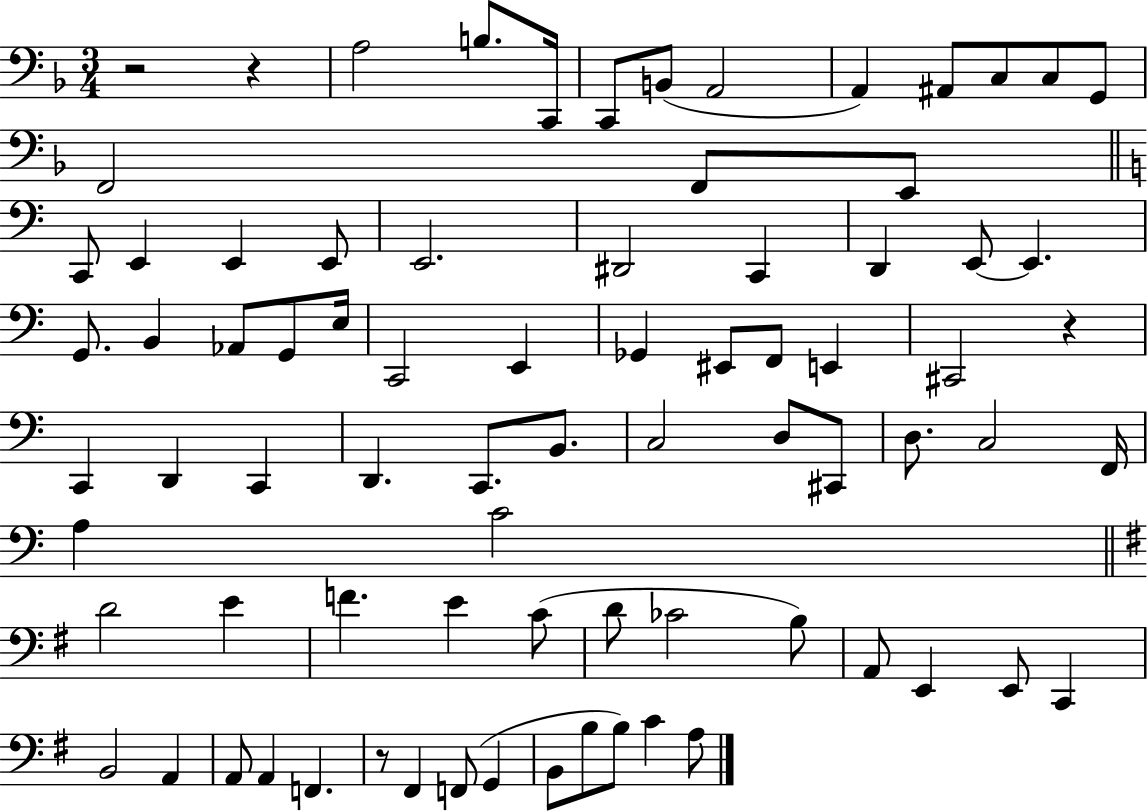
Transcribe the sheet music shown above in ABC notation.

X:1
T:
M:3/4
L:1/8
K:F clef=bass
z4 z2 | A,4 =B,3/2 C,,/2 | C,, (=B,, A,,4 | A,,2) ^A,, C, C, G,, |
F,,4 F,, E,, ||
K:Am clef=bass
C,, E,,2 E,,2 E,, | E,,6 | ^D,,4 C,,2 | D,,2 E,,- E,,3 |
G,,3/2 B,,2 _A,, G,, E,/2 | C,,4 E,,2 | _G,,2 ^E,, F,, =E,,2 | ^C,,4 z2 |
C,,2 D,,2 C,,2 | D,,3 C,,3/2 B,,3/2 | C,4 D, ^C,, | D,3/2 C,4 F,,/2 |
A,2 C4 ||
K:Em clef=bass
D4 E2 | =F3 E2 (C | D _C4 B,) | A,, E,,2 E,, C,,2 |
B,,4 A,,2 | A,, A,,2 =F,,3 | z F,,2 (=F,, G,,2 | B,, B, B,) C2 A, |]